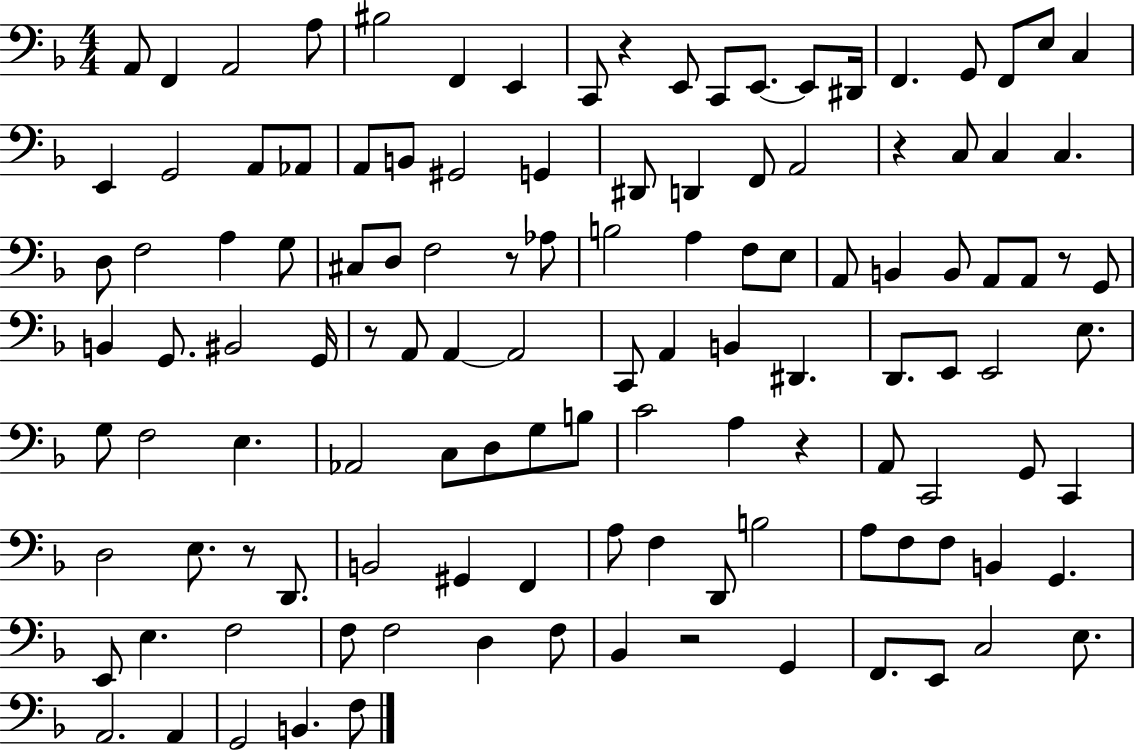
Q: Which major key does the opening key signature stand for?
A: F major